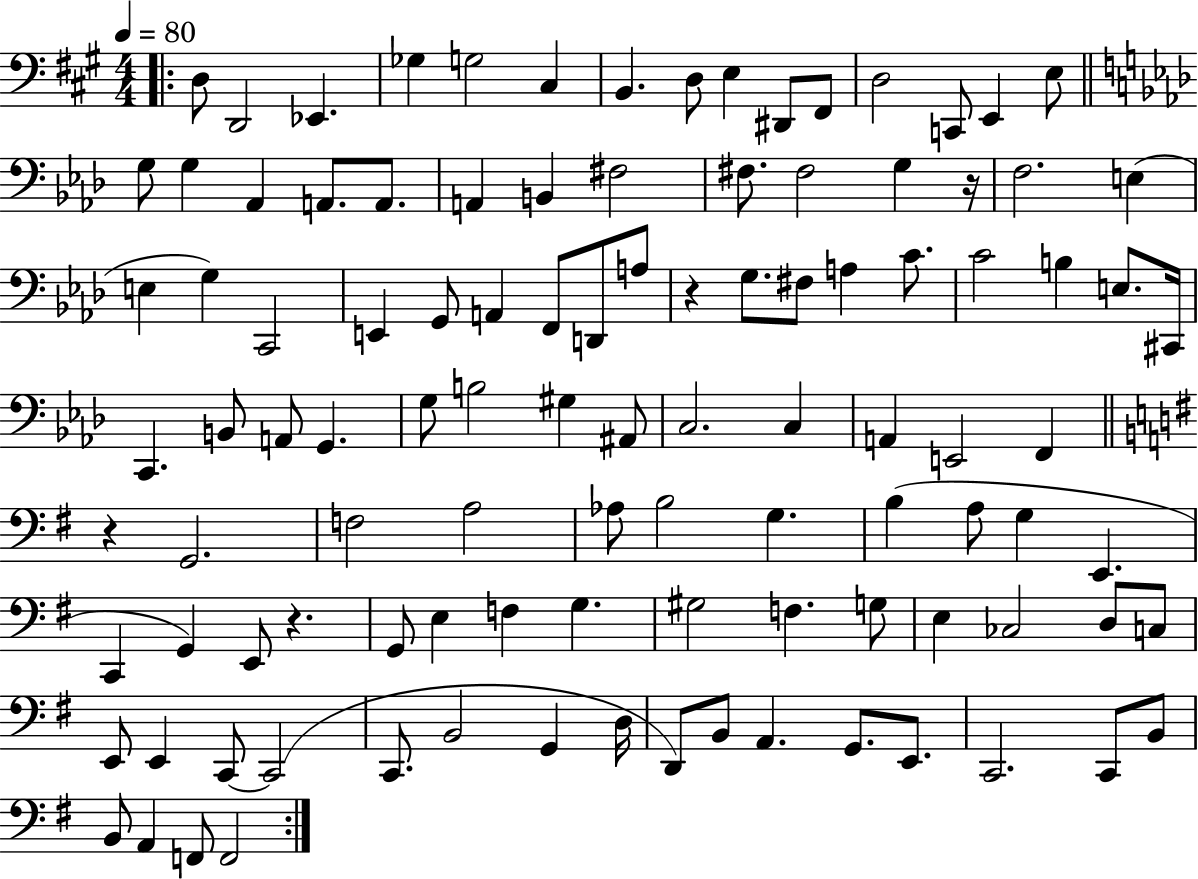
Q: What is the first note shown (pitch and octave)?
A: D3